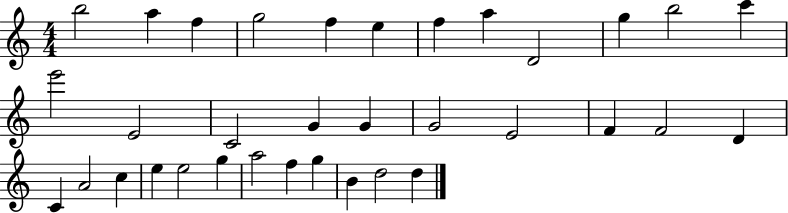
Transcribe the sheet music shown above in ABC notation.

X:1
T:
M:4/4
L:1/8
K:C
b4 a2 f2 | g4 f2 e2 | f2 a2 D4 | g2 b4 c'2 |
e'4 E4 | C4 G2 G2 | G4 E4 | F2 F4 D2 |
C2 A4 c2 | e2 e4 g2 | a4 f2 g2 | B2 d4 d2 |]